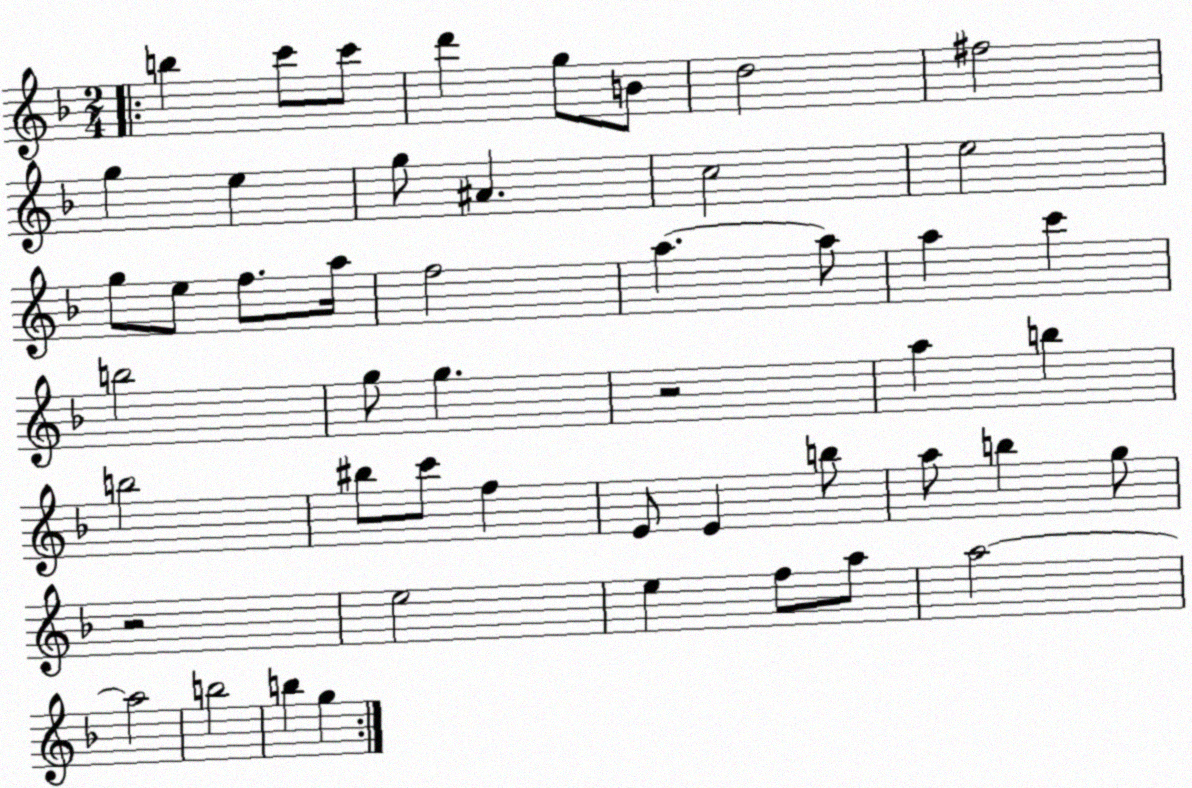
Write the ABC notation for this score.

X:1
T:
M:2/4
L:1/8
K:F
|: =b2 c' c' | d'2 g =B | d4 | ^f4 |
g2 e2 | g ^A3 | c4 | e4 |
g e f3/2 a/2 | f4 | a3- a | a2 c'2 |
=b4 | g g3 | z4 | a2 =b2 |
=b4 | ^b c' f2 | E E2 =b | a =b2 g |
z4 | e4 | e2 f a | a4- |
a4 | =b4 | =b2 g2 :|